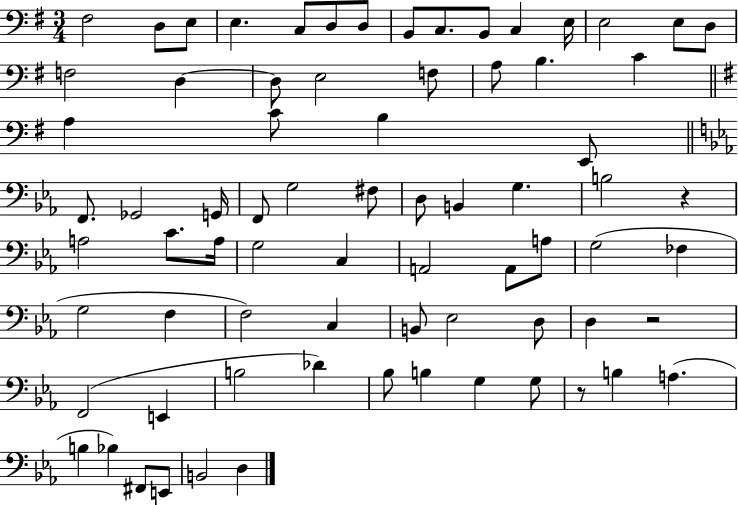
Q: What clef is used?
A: bass